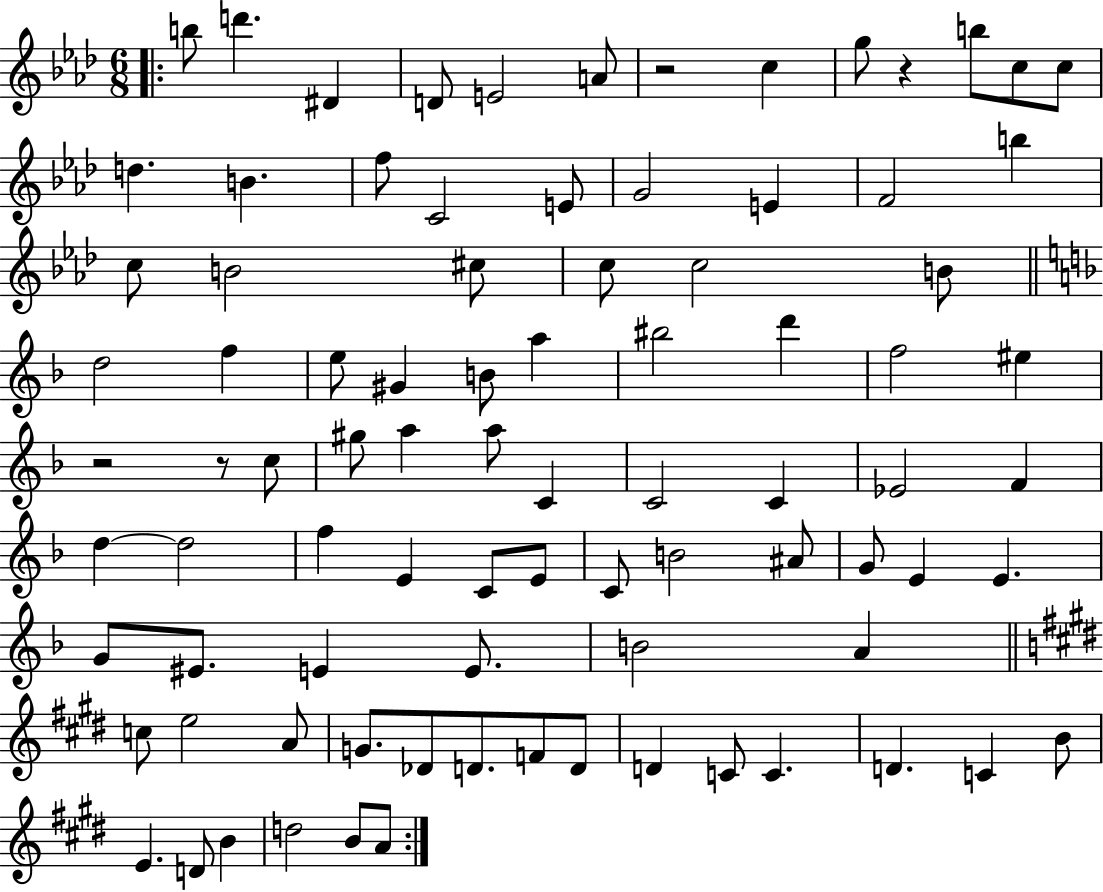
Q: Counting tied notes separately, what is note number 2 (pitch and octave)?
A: D6